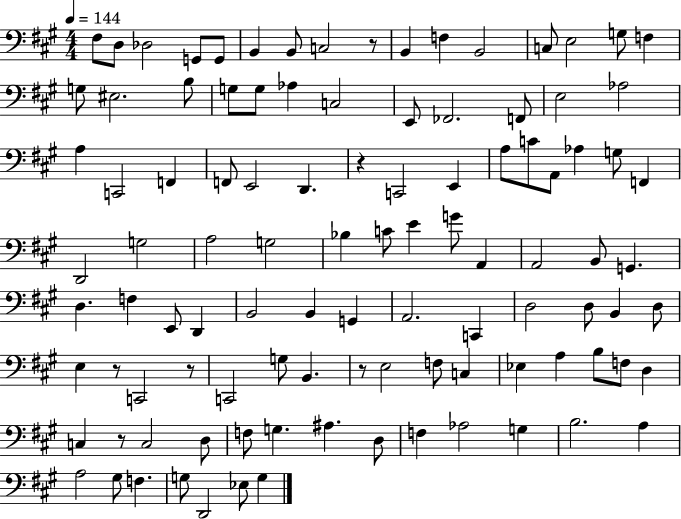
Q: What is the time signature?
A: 4/4